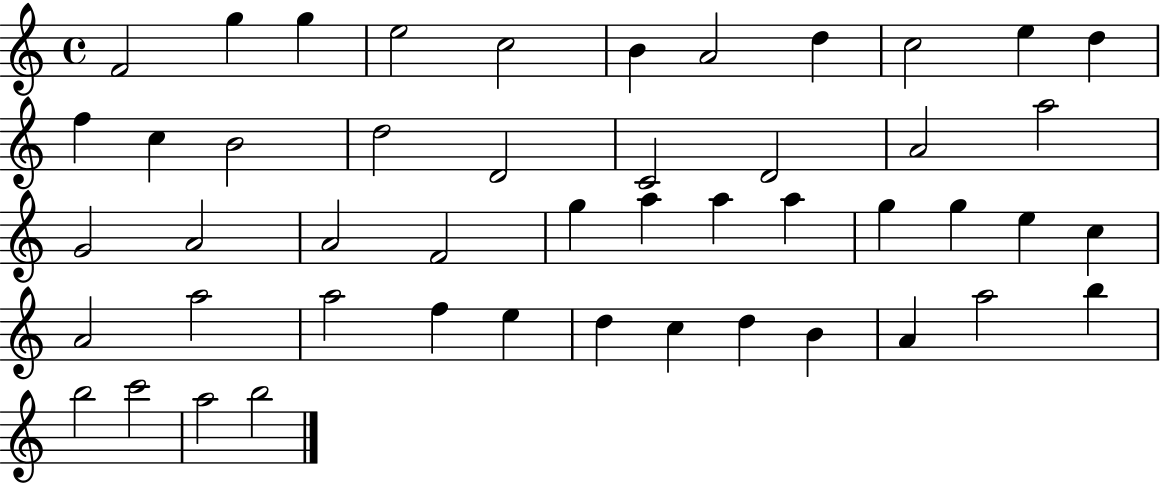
X:1
T:
M:C
L:1/8
K:C
F4 g2 g2 | e4 c4 | B2 A4 d2 | c4 e2 d2 |
f2 c2 B4 | d4 D4 | C4 D4 | A4 a4 |
G4 A4 | A4 F4 | g2 a2 a2 a2 | g2 g2 e2 c2 |
A4 a4 | a4 f2 e2 | d2 c2 d2 B2 | A2 a4 b2 |
b4 c'4 | a4 b4 |]